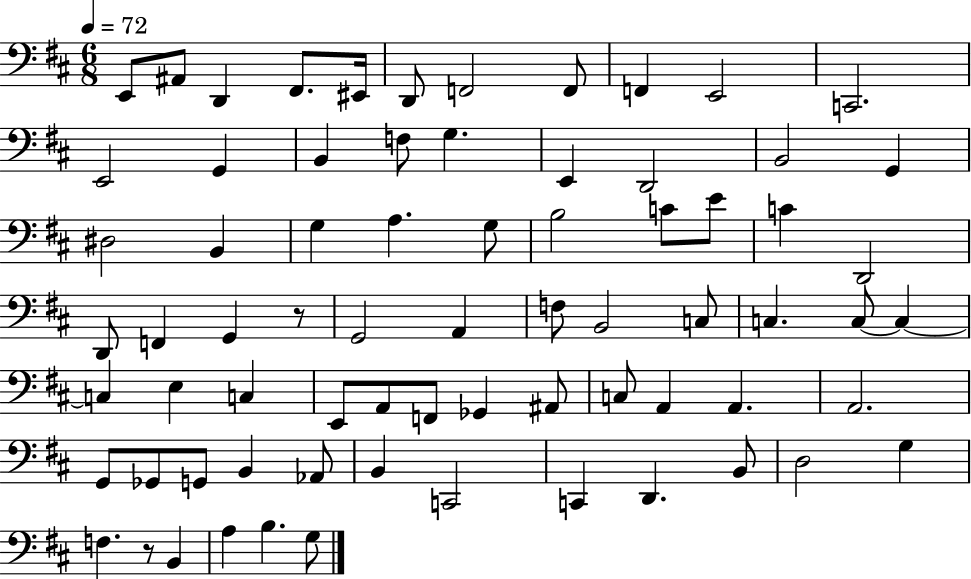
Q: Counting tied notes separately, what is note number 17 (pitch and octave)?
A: E2